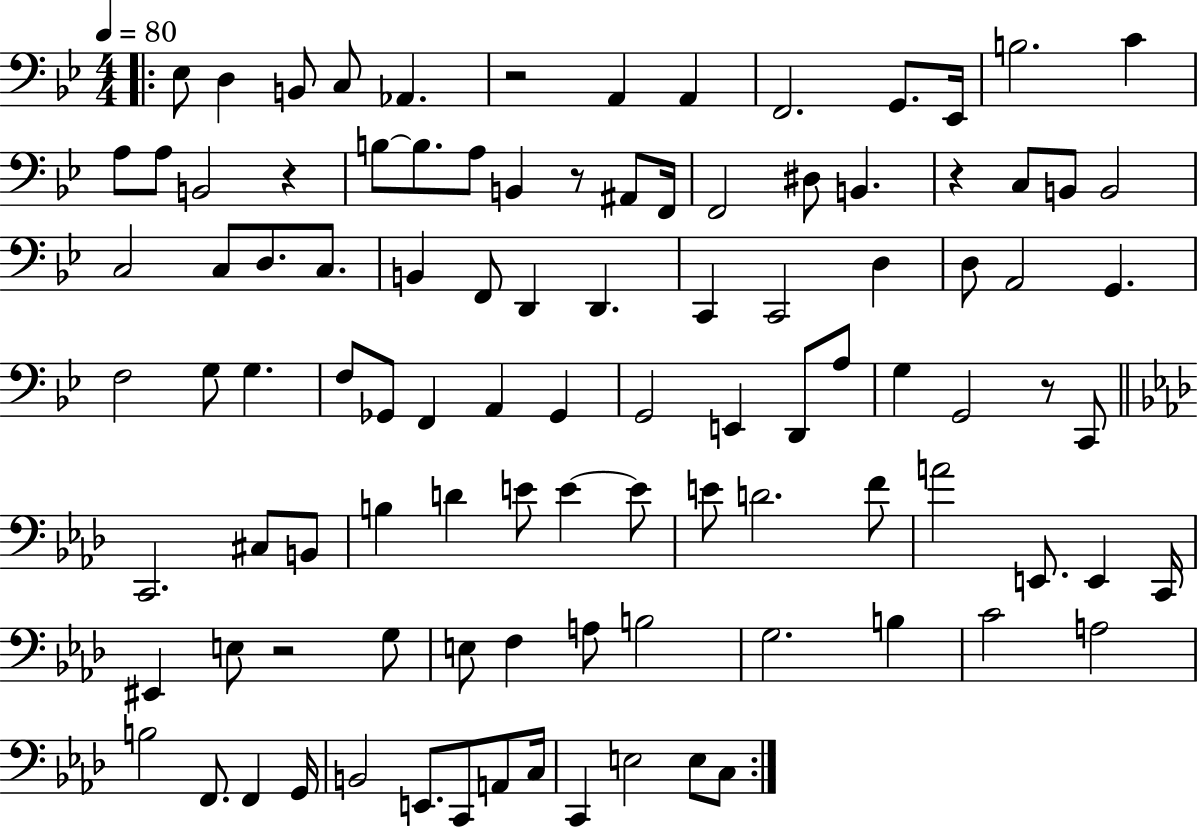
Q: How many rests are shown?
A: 6